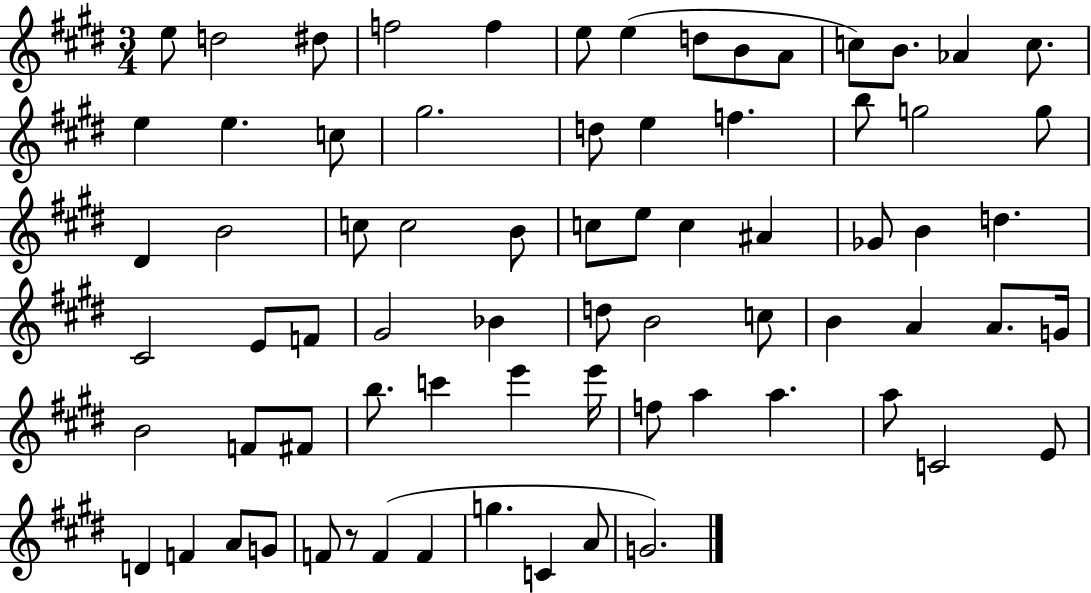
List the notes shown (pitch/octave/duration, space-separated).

E5/e D5/h D#5/e F5/h F5/q E5/e E5/q D5/e B4/e A4/e C5/e B4/e. Ab4/q C5/e. E5/q E5/q. C5/e G#5/h. D5/e E5/q F5/q. B5/e G5/h G5/e D#4/q B4/h C5/e C5/h B4/e C5/e E5/e C5/q A#4/q Gb4/e B4/q D5/q. C#4/h E4/e F4/e G#4/h Bb4/q D5/e B4/h C5/e B4/q A4/q A4/e. G4/s B4/h F4/e F#4/e B5/e. C6/q E6/q E6/s F5/e A5/q A5/q. A5/e C4/h E4/e D4/q F4/q A4/e G4/e F4/e R/e F4/q F4/q G5/q. C4/q A4/e G4/h.